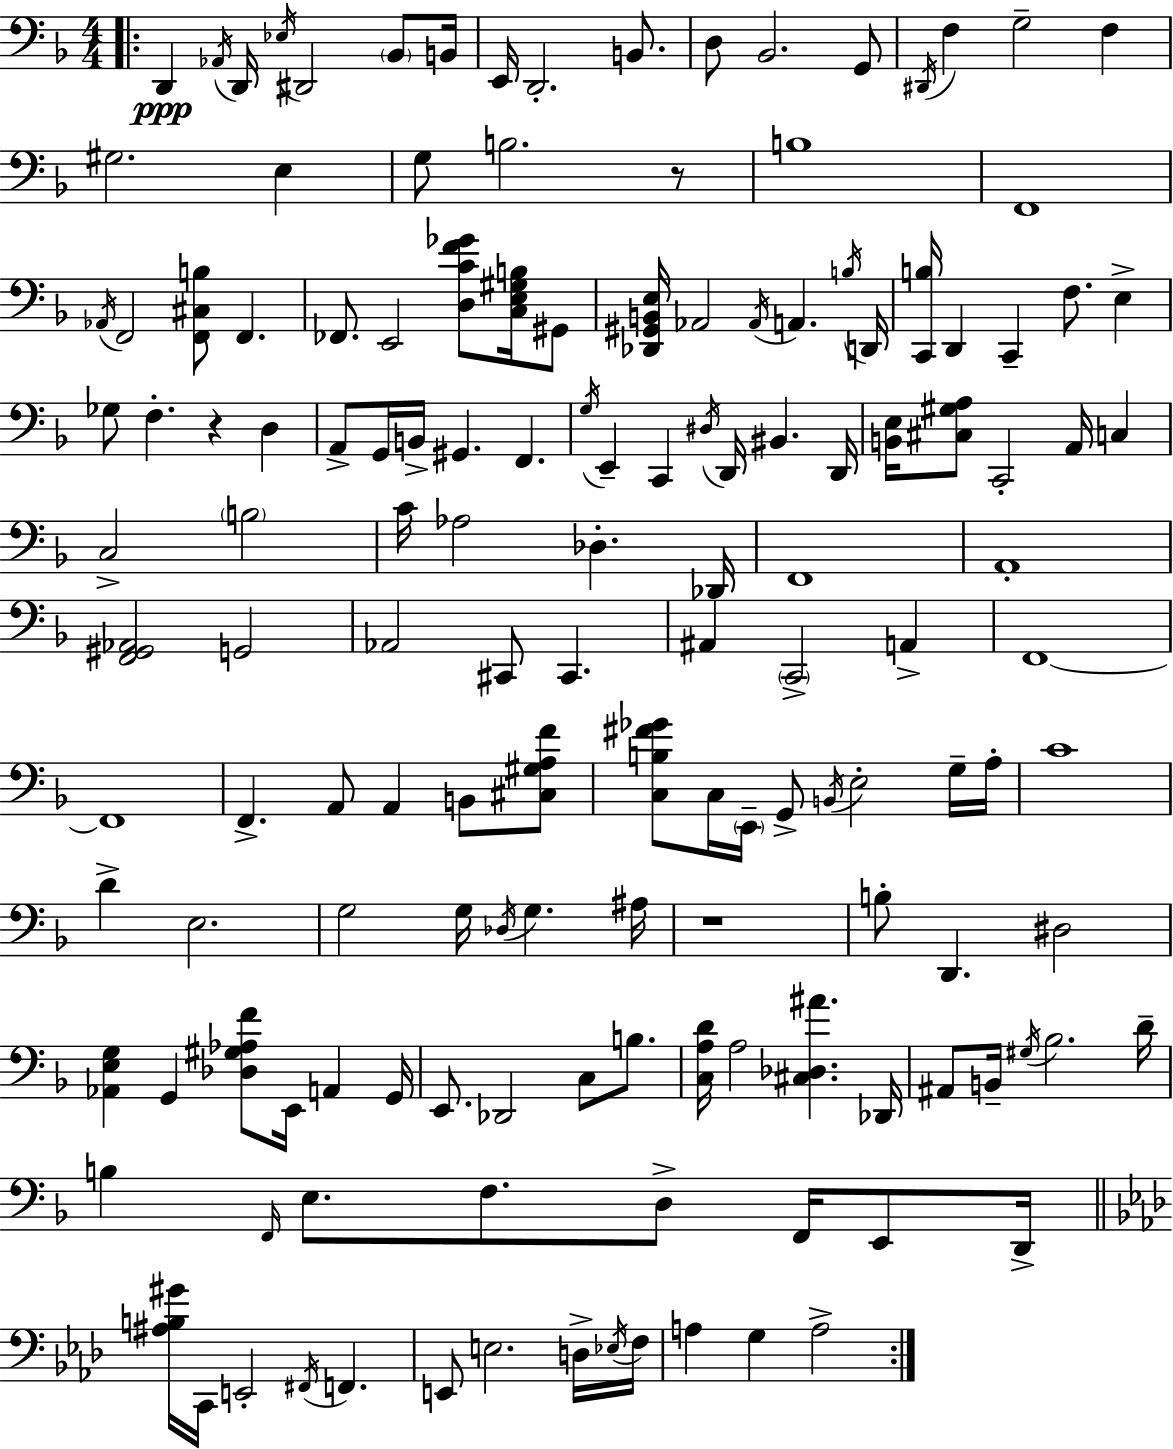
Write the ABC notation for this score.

X:1
T:
M:4/4
L:1/8
K:F clef=bass
|: !ppp!D,,2 {/_A,,/2} D,,/2 {/_E,/2} ^D,,4 B,, =B,,/2 | E,,/2 .D,,6 =B,,3/2 | D, B,,6 G,, | {/^D,,/2} F,2 !tenuto!G,4 F,2 |
^G,6 E,2 | G, =B,6 z | =B,8 | F,,8 |
{/_A,,/2} F,,4 [F,,^C,=B,] F,,3 | _F,,3/2 E,,4 [D,C=F_G] [C,E,^G,=B,]/2 ^G,, | [_D,,^G,,=B,,E,]/2 _A,,4 {/_A,,/2} =A,,3 {/=B,/2} =D,,/2 | [C,,=B,]/2 D,,2 !tenuto!C,,2 F,3/2 !accent!E,2 |
_G, .F,3 z2 D,2 | !accent!A,, G,,/2 !accent!=B,,/2 ^G,,3 F,,3 | {/G,/2} !tenuto!E,,2 C,,2 {/^D,/2} =D,,/2 ^B,,3 =D,,/2 | [=B,,E,]/2 [^C,^G,A,] .=C,,4 A,,/2 =C,2 |
!accent!C,4 =B,4 | C/2 _A,4 ._D,3 _D,,/2 | F,,8 | .A,,8 |
[F,,^G,,_A,,]4 =G,,4 | _A,,4 ^C,, ^C,,3 | ^A,,2 !accent!C,,4 !accent!=A,,2 | F,,8- |
F,,8 | !accent!F,,3 A,, A,,2 =B,, [^C,^G,A,F] | [C,=B,^F_G] C,/2 !tenuto!E,,/2 !accent!=G,, {/=B,,/2} .E,4 !tenuto!=G,/2 .A,/2 | C8 |
!accent!D2 E,6 | G,4 G,/2 {/_D,/2} G,3 ^A,/2 | z8 | .=B, D,,3 ^D,4 |
[_A,,E,G,]2 G,,2 [_D,^G,_A,F] E,,/2 =A,,2 =G,,/2 | E,,3/2 _D,,4 C, =B,3/2 | [C,A,D]/2 A,4 [^C,_D,^A]3 _D,,/2 | ^A,, !tenuto!=B,,/2 {/^G,/2} _B,6 !tenuto!D/2 |
=B,2 {F,,/2} E,3/2 F,3/2 !accent!D, F,,/2 E,, !accent!D,,/2 ||
K:Fm clef=bass
[^A,=B,^G]/2 C,,/2 .=E,,4 {/^F,,/2} =F,,3 | =E,, =E,6 !accent!=D,/2 {/_E,/2} F,/2 | =A,2 G,2 !accent!=A,4 :|